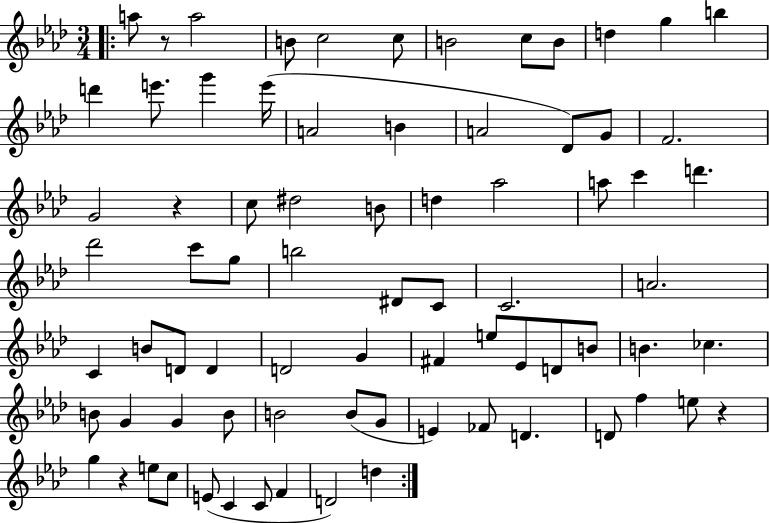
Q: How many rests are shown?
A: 4